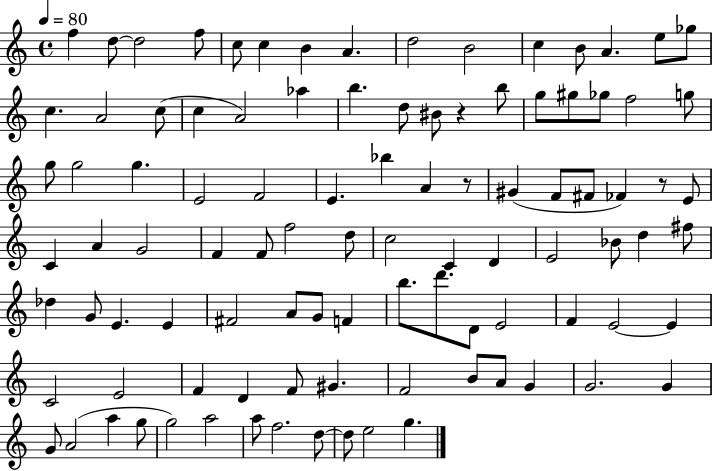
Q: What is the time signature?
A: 4/4